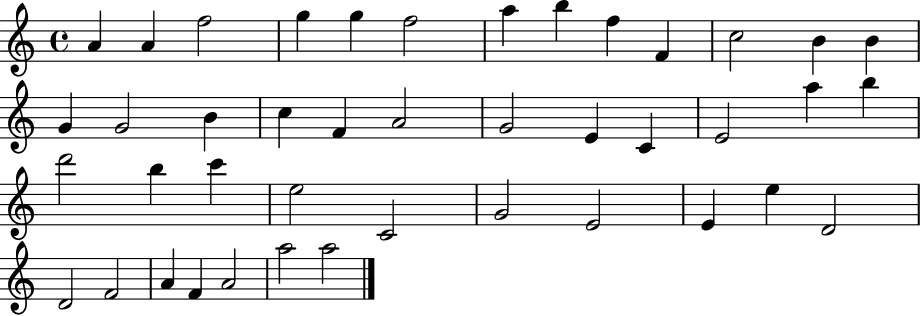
{
  \clef treble
  \time 4/4
  \defaultTimeSignature
  \key c \major
  a'4 a'4 f''2 | g''4 g''4 f''2 | a''4 b''4 f''4 f'4 | c''2 b'4 b'4 | \break g'4 g'2 b'4 | c''4 f'4 a'2 | g'2 e'4 c'4 | e'2 a''4 b''4 | \break d'''2 b''4 c'''4 | e''2 c'2 | g'2 e'2 | e'4 e''4 d'2 | \break d'2 f'2 | a'4 f'4 a'2 | a''2 a''2 | \bar "|."
}